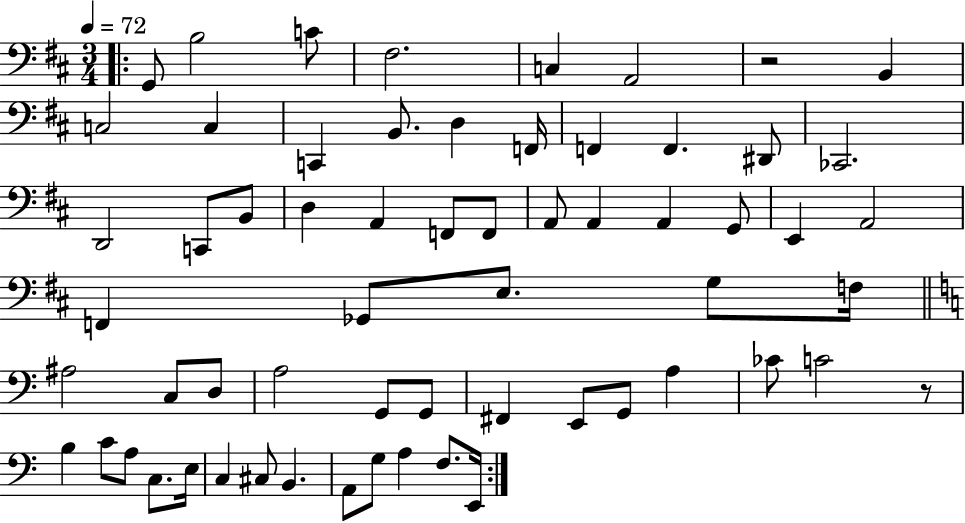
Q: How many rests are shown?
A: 2